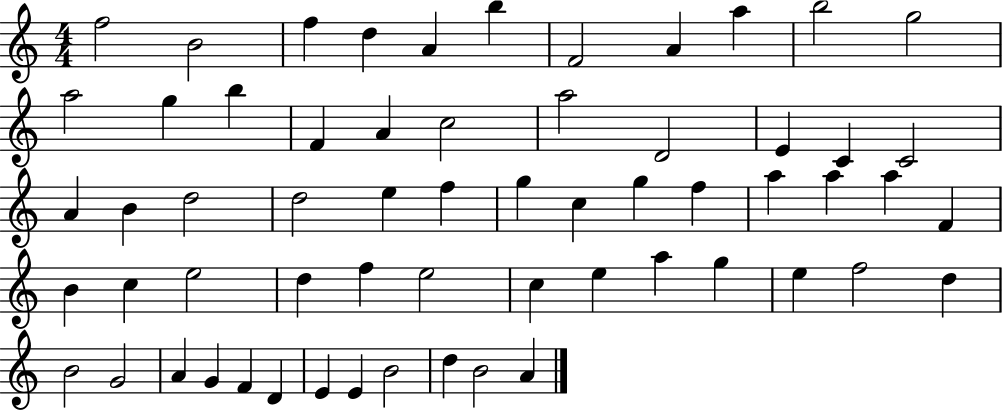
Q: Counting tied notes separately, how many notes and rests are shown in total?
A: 61